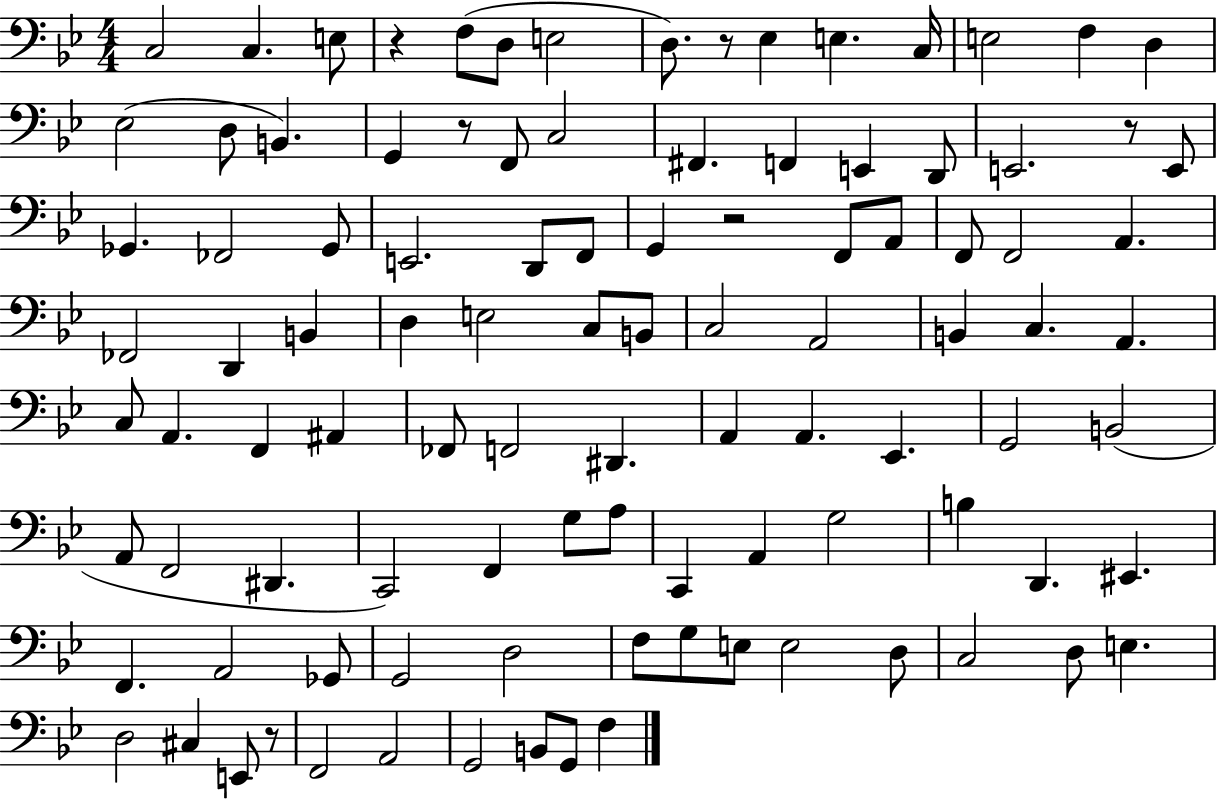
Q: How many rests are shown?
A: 6